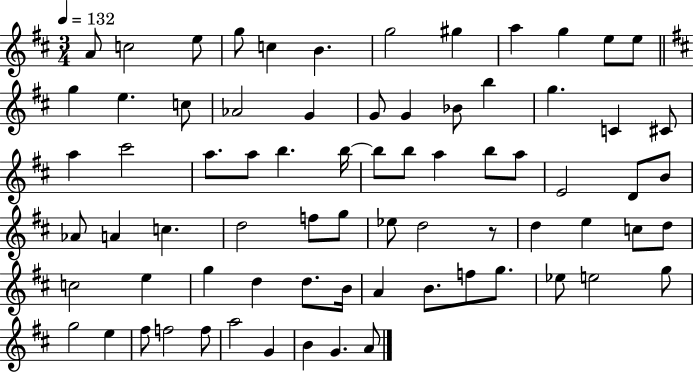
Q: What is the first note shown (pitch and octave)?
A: A4